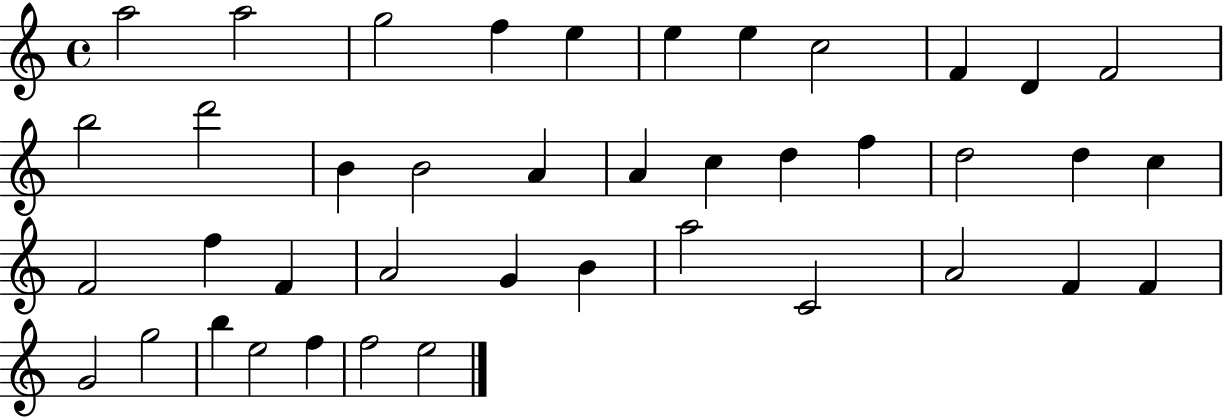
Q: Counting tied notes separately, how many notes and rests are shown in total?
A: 41